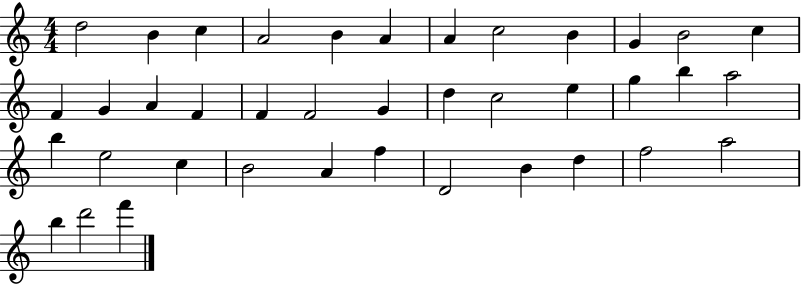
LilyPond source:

{
  \clef treble
  \numericTimeSignature
  \time 4/4
  \key c \major
  d''2 b'4 c''4 | a'2 b'4 a'4 | a'4 c''2 b'4 | g'4 b'2 c''4 | \break f'4 g'4 a'4 f'4 | f'4 f'2 g'4 | d''4 c''2 e''4 | g''4 b''4 a''2 | \break b''4 e''2 c''4 | b'2 a'4 f''4 | d'2 b'4 d''4 | f''2 a''2 | \break b''4 d'''2 f'''4 | \bar "|."
}